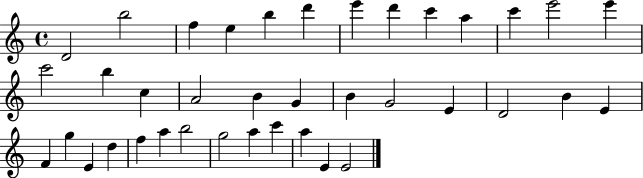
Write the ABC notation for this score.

X:1
T:
M:C
L:1/8
K:C
D4 b4 | f2 e2 b2 d'2 | e'2 d'2 c'2 a2 | c'2 e'4 e'2 |
c'4 b2 c2 | A4 B2 G2 | B2 G4 E2 | D4 B2 E2 |
F2 g2 E2 d2 | f2 a2 b4 | g4 a2 c'2 | a2 E2 E4 |]